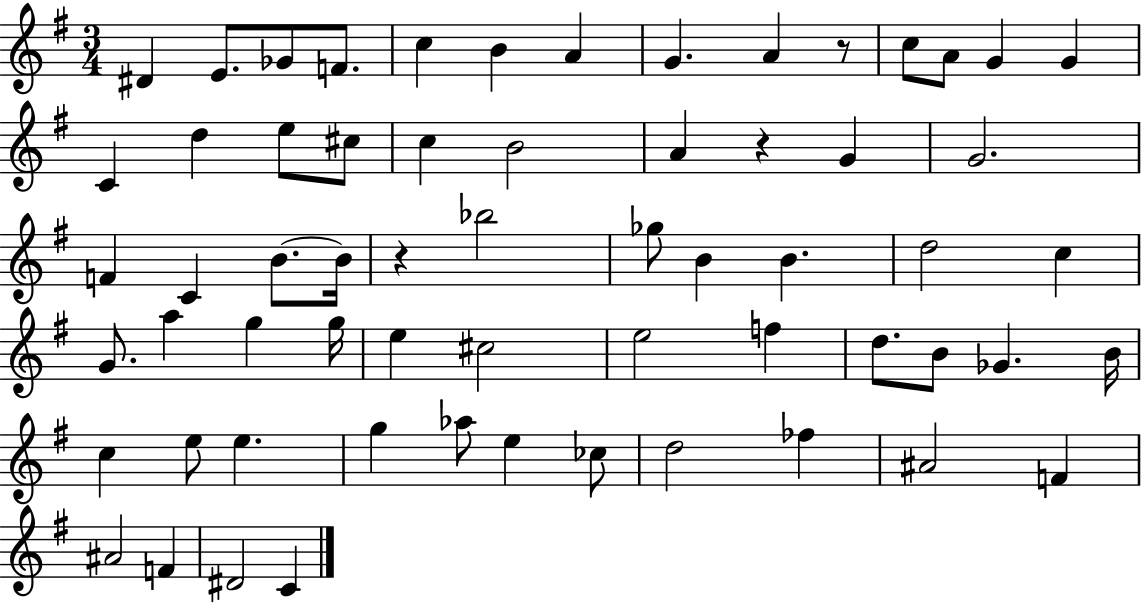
D#4/q E4/e. Gb4/e F4/e. C5/q B4/q A4/q G4/q. A4/q R/e C5/e A4/e G4/q G4/q C4/q D5/q E5/e C#5/e C5/q B4/h A4/q R/q G4/q G4/h. F4/q C4/q B4/e. B4/s R/q Bb5/h Gb5/e B4/q B4/q. D5/h C5/q G4/e. A5/q G5/q G5/s E5/q C#5/h E5/h F5/q D5/e. B4/e Gb4/q. B4/s C5/q E5/e E5/q. G5/q Ab5/e E5/q Cb5/e D5/h Fb5/q A#4/h F4/q A#4/h F4/q D#4/h C4/q